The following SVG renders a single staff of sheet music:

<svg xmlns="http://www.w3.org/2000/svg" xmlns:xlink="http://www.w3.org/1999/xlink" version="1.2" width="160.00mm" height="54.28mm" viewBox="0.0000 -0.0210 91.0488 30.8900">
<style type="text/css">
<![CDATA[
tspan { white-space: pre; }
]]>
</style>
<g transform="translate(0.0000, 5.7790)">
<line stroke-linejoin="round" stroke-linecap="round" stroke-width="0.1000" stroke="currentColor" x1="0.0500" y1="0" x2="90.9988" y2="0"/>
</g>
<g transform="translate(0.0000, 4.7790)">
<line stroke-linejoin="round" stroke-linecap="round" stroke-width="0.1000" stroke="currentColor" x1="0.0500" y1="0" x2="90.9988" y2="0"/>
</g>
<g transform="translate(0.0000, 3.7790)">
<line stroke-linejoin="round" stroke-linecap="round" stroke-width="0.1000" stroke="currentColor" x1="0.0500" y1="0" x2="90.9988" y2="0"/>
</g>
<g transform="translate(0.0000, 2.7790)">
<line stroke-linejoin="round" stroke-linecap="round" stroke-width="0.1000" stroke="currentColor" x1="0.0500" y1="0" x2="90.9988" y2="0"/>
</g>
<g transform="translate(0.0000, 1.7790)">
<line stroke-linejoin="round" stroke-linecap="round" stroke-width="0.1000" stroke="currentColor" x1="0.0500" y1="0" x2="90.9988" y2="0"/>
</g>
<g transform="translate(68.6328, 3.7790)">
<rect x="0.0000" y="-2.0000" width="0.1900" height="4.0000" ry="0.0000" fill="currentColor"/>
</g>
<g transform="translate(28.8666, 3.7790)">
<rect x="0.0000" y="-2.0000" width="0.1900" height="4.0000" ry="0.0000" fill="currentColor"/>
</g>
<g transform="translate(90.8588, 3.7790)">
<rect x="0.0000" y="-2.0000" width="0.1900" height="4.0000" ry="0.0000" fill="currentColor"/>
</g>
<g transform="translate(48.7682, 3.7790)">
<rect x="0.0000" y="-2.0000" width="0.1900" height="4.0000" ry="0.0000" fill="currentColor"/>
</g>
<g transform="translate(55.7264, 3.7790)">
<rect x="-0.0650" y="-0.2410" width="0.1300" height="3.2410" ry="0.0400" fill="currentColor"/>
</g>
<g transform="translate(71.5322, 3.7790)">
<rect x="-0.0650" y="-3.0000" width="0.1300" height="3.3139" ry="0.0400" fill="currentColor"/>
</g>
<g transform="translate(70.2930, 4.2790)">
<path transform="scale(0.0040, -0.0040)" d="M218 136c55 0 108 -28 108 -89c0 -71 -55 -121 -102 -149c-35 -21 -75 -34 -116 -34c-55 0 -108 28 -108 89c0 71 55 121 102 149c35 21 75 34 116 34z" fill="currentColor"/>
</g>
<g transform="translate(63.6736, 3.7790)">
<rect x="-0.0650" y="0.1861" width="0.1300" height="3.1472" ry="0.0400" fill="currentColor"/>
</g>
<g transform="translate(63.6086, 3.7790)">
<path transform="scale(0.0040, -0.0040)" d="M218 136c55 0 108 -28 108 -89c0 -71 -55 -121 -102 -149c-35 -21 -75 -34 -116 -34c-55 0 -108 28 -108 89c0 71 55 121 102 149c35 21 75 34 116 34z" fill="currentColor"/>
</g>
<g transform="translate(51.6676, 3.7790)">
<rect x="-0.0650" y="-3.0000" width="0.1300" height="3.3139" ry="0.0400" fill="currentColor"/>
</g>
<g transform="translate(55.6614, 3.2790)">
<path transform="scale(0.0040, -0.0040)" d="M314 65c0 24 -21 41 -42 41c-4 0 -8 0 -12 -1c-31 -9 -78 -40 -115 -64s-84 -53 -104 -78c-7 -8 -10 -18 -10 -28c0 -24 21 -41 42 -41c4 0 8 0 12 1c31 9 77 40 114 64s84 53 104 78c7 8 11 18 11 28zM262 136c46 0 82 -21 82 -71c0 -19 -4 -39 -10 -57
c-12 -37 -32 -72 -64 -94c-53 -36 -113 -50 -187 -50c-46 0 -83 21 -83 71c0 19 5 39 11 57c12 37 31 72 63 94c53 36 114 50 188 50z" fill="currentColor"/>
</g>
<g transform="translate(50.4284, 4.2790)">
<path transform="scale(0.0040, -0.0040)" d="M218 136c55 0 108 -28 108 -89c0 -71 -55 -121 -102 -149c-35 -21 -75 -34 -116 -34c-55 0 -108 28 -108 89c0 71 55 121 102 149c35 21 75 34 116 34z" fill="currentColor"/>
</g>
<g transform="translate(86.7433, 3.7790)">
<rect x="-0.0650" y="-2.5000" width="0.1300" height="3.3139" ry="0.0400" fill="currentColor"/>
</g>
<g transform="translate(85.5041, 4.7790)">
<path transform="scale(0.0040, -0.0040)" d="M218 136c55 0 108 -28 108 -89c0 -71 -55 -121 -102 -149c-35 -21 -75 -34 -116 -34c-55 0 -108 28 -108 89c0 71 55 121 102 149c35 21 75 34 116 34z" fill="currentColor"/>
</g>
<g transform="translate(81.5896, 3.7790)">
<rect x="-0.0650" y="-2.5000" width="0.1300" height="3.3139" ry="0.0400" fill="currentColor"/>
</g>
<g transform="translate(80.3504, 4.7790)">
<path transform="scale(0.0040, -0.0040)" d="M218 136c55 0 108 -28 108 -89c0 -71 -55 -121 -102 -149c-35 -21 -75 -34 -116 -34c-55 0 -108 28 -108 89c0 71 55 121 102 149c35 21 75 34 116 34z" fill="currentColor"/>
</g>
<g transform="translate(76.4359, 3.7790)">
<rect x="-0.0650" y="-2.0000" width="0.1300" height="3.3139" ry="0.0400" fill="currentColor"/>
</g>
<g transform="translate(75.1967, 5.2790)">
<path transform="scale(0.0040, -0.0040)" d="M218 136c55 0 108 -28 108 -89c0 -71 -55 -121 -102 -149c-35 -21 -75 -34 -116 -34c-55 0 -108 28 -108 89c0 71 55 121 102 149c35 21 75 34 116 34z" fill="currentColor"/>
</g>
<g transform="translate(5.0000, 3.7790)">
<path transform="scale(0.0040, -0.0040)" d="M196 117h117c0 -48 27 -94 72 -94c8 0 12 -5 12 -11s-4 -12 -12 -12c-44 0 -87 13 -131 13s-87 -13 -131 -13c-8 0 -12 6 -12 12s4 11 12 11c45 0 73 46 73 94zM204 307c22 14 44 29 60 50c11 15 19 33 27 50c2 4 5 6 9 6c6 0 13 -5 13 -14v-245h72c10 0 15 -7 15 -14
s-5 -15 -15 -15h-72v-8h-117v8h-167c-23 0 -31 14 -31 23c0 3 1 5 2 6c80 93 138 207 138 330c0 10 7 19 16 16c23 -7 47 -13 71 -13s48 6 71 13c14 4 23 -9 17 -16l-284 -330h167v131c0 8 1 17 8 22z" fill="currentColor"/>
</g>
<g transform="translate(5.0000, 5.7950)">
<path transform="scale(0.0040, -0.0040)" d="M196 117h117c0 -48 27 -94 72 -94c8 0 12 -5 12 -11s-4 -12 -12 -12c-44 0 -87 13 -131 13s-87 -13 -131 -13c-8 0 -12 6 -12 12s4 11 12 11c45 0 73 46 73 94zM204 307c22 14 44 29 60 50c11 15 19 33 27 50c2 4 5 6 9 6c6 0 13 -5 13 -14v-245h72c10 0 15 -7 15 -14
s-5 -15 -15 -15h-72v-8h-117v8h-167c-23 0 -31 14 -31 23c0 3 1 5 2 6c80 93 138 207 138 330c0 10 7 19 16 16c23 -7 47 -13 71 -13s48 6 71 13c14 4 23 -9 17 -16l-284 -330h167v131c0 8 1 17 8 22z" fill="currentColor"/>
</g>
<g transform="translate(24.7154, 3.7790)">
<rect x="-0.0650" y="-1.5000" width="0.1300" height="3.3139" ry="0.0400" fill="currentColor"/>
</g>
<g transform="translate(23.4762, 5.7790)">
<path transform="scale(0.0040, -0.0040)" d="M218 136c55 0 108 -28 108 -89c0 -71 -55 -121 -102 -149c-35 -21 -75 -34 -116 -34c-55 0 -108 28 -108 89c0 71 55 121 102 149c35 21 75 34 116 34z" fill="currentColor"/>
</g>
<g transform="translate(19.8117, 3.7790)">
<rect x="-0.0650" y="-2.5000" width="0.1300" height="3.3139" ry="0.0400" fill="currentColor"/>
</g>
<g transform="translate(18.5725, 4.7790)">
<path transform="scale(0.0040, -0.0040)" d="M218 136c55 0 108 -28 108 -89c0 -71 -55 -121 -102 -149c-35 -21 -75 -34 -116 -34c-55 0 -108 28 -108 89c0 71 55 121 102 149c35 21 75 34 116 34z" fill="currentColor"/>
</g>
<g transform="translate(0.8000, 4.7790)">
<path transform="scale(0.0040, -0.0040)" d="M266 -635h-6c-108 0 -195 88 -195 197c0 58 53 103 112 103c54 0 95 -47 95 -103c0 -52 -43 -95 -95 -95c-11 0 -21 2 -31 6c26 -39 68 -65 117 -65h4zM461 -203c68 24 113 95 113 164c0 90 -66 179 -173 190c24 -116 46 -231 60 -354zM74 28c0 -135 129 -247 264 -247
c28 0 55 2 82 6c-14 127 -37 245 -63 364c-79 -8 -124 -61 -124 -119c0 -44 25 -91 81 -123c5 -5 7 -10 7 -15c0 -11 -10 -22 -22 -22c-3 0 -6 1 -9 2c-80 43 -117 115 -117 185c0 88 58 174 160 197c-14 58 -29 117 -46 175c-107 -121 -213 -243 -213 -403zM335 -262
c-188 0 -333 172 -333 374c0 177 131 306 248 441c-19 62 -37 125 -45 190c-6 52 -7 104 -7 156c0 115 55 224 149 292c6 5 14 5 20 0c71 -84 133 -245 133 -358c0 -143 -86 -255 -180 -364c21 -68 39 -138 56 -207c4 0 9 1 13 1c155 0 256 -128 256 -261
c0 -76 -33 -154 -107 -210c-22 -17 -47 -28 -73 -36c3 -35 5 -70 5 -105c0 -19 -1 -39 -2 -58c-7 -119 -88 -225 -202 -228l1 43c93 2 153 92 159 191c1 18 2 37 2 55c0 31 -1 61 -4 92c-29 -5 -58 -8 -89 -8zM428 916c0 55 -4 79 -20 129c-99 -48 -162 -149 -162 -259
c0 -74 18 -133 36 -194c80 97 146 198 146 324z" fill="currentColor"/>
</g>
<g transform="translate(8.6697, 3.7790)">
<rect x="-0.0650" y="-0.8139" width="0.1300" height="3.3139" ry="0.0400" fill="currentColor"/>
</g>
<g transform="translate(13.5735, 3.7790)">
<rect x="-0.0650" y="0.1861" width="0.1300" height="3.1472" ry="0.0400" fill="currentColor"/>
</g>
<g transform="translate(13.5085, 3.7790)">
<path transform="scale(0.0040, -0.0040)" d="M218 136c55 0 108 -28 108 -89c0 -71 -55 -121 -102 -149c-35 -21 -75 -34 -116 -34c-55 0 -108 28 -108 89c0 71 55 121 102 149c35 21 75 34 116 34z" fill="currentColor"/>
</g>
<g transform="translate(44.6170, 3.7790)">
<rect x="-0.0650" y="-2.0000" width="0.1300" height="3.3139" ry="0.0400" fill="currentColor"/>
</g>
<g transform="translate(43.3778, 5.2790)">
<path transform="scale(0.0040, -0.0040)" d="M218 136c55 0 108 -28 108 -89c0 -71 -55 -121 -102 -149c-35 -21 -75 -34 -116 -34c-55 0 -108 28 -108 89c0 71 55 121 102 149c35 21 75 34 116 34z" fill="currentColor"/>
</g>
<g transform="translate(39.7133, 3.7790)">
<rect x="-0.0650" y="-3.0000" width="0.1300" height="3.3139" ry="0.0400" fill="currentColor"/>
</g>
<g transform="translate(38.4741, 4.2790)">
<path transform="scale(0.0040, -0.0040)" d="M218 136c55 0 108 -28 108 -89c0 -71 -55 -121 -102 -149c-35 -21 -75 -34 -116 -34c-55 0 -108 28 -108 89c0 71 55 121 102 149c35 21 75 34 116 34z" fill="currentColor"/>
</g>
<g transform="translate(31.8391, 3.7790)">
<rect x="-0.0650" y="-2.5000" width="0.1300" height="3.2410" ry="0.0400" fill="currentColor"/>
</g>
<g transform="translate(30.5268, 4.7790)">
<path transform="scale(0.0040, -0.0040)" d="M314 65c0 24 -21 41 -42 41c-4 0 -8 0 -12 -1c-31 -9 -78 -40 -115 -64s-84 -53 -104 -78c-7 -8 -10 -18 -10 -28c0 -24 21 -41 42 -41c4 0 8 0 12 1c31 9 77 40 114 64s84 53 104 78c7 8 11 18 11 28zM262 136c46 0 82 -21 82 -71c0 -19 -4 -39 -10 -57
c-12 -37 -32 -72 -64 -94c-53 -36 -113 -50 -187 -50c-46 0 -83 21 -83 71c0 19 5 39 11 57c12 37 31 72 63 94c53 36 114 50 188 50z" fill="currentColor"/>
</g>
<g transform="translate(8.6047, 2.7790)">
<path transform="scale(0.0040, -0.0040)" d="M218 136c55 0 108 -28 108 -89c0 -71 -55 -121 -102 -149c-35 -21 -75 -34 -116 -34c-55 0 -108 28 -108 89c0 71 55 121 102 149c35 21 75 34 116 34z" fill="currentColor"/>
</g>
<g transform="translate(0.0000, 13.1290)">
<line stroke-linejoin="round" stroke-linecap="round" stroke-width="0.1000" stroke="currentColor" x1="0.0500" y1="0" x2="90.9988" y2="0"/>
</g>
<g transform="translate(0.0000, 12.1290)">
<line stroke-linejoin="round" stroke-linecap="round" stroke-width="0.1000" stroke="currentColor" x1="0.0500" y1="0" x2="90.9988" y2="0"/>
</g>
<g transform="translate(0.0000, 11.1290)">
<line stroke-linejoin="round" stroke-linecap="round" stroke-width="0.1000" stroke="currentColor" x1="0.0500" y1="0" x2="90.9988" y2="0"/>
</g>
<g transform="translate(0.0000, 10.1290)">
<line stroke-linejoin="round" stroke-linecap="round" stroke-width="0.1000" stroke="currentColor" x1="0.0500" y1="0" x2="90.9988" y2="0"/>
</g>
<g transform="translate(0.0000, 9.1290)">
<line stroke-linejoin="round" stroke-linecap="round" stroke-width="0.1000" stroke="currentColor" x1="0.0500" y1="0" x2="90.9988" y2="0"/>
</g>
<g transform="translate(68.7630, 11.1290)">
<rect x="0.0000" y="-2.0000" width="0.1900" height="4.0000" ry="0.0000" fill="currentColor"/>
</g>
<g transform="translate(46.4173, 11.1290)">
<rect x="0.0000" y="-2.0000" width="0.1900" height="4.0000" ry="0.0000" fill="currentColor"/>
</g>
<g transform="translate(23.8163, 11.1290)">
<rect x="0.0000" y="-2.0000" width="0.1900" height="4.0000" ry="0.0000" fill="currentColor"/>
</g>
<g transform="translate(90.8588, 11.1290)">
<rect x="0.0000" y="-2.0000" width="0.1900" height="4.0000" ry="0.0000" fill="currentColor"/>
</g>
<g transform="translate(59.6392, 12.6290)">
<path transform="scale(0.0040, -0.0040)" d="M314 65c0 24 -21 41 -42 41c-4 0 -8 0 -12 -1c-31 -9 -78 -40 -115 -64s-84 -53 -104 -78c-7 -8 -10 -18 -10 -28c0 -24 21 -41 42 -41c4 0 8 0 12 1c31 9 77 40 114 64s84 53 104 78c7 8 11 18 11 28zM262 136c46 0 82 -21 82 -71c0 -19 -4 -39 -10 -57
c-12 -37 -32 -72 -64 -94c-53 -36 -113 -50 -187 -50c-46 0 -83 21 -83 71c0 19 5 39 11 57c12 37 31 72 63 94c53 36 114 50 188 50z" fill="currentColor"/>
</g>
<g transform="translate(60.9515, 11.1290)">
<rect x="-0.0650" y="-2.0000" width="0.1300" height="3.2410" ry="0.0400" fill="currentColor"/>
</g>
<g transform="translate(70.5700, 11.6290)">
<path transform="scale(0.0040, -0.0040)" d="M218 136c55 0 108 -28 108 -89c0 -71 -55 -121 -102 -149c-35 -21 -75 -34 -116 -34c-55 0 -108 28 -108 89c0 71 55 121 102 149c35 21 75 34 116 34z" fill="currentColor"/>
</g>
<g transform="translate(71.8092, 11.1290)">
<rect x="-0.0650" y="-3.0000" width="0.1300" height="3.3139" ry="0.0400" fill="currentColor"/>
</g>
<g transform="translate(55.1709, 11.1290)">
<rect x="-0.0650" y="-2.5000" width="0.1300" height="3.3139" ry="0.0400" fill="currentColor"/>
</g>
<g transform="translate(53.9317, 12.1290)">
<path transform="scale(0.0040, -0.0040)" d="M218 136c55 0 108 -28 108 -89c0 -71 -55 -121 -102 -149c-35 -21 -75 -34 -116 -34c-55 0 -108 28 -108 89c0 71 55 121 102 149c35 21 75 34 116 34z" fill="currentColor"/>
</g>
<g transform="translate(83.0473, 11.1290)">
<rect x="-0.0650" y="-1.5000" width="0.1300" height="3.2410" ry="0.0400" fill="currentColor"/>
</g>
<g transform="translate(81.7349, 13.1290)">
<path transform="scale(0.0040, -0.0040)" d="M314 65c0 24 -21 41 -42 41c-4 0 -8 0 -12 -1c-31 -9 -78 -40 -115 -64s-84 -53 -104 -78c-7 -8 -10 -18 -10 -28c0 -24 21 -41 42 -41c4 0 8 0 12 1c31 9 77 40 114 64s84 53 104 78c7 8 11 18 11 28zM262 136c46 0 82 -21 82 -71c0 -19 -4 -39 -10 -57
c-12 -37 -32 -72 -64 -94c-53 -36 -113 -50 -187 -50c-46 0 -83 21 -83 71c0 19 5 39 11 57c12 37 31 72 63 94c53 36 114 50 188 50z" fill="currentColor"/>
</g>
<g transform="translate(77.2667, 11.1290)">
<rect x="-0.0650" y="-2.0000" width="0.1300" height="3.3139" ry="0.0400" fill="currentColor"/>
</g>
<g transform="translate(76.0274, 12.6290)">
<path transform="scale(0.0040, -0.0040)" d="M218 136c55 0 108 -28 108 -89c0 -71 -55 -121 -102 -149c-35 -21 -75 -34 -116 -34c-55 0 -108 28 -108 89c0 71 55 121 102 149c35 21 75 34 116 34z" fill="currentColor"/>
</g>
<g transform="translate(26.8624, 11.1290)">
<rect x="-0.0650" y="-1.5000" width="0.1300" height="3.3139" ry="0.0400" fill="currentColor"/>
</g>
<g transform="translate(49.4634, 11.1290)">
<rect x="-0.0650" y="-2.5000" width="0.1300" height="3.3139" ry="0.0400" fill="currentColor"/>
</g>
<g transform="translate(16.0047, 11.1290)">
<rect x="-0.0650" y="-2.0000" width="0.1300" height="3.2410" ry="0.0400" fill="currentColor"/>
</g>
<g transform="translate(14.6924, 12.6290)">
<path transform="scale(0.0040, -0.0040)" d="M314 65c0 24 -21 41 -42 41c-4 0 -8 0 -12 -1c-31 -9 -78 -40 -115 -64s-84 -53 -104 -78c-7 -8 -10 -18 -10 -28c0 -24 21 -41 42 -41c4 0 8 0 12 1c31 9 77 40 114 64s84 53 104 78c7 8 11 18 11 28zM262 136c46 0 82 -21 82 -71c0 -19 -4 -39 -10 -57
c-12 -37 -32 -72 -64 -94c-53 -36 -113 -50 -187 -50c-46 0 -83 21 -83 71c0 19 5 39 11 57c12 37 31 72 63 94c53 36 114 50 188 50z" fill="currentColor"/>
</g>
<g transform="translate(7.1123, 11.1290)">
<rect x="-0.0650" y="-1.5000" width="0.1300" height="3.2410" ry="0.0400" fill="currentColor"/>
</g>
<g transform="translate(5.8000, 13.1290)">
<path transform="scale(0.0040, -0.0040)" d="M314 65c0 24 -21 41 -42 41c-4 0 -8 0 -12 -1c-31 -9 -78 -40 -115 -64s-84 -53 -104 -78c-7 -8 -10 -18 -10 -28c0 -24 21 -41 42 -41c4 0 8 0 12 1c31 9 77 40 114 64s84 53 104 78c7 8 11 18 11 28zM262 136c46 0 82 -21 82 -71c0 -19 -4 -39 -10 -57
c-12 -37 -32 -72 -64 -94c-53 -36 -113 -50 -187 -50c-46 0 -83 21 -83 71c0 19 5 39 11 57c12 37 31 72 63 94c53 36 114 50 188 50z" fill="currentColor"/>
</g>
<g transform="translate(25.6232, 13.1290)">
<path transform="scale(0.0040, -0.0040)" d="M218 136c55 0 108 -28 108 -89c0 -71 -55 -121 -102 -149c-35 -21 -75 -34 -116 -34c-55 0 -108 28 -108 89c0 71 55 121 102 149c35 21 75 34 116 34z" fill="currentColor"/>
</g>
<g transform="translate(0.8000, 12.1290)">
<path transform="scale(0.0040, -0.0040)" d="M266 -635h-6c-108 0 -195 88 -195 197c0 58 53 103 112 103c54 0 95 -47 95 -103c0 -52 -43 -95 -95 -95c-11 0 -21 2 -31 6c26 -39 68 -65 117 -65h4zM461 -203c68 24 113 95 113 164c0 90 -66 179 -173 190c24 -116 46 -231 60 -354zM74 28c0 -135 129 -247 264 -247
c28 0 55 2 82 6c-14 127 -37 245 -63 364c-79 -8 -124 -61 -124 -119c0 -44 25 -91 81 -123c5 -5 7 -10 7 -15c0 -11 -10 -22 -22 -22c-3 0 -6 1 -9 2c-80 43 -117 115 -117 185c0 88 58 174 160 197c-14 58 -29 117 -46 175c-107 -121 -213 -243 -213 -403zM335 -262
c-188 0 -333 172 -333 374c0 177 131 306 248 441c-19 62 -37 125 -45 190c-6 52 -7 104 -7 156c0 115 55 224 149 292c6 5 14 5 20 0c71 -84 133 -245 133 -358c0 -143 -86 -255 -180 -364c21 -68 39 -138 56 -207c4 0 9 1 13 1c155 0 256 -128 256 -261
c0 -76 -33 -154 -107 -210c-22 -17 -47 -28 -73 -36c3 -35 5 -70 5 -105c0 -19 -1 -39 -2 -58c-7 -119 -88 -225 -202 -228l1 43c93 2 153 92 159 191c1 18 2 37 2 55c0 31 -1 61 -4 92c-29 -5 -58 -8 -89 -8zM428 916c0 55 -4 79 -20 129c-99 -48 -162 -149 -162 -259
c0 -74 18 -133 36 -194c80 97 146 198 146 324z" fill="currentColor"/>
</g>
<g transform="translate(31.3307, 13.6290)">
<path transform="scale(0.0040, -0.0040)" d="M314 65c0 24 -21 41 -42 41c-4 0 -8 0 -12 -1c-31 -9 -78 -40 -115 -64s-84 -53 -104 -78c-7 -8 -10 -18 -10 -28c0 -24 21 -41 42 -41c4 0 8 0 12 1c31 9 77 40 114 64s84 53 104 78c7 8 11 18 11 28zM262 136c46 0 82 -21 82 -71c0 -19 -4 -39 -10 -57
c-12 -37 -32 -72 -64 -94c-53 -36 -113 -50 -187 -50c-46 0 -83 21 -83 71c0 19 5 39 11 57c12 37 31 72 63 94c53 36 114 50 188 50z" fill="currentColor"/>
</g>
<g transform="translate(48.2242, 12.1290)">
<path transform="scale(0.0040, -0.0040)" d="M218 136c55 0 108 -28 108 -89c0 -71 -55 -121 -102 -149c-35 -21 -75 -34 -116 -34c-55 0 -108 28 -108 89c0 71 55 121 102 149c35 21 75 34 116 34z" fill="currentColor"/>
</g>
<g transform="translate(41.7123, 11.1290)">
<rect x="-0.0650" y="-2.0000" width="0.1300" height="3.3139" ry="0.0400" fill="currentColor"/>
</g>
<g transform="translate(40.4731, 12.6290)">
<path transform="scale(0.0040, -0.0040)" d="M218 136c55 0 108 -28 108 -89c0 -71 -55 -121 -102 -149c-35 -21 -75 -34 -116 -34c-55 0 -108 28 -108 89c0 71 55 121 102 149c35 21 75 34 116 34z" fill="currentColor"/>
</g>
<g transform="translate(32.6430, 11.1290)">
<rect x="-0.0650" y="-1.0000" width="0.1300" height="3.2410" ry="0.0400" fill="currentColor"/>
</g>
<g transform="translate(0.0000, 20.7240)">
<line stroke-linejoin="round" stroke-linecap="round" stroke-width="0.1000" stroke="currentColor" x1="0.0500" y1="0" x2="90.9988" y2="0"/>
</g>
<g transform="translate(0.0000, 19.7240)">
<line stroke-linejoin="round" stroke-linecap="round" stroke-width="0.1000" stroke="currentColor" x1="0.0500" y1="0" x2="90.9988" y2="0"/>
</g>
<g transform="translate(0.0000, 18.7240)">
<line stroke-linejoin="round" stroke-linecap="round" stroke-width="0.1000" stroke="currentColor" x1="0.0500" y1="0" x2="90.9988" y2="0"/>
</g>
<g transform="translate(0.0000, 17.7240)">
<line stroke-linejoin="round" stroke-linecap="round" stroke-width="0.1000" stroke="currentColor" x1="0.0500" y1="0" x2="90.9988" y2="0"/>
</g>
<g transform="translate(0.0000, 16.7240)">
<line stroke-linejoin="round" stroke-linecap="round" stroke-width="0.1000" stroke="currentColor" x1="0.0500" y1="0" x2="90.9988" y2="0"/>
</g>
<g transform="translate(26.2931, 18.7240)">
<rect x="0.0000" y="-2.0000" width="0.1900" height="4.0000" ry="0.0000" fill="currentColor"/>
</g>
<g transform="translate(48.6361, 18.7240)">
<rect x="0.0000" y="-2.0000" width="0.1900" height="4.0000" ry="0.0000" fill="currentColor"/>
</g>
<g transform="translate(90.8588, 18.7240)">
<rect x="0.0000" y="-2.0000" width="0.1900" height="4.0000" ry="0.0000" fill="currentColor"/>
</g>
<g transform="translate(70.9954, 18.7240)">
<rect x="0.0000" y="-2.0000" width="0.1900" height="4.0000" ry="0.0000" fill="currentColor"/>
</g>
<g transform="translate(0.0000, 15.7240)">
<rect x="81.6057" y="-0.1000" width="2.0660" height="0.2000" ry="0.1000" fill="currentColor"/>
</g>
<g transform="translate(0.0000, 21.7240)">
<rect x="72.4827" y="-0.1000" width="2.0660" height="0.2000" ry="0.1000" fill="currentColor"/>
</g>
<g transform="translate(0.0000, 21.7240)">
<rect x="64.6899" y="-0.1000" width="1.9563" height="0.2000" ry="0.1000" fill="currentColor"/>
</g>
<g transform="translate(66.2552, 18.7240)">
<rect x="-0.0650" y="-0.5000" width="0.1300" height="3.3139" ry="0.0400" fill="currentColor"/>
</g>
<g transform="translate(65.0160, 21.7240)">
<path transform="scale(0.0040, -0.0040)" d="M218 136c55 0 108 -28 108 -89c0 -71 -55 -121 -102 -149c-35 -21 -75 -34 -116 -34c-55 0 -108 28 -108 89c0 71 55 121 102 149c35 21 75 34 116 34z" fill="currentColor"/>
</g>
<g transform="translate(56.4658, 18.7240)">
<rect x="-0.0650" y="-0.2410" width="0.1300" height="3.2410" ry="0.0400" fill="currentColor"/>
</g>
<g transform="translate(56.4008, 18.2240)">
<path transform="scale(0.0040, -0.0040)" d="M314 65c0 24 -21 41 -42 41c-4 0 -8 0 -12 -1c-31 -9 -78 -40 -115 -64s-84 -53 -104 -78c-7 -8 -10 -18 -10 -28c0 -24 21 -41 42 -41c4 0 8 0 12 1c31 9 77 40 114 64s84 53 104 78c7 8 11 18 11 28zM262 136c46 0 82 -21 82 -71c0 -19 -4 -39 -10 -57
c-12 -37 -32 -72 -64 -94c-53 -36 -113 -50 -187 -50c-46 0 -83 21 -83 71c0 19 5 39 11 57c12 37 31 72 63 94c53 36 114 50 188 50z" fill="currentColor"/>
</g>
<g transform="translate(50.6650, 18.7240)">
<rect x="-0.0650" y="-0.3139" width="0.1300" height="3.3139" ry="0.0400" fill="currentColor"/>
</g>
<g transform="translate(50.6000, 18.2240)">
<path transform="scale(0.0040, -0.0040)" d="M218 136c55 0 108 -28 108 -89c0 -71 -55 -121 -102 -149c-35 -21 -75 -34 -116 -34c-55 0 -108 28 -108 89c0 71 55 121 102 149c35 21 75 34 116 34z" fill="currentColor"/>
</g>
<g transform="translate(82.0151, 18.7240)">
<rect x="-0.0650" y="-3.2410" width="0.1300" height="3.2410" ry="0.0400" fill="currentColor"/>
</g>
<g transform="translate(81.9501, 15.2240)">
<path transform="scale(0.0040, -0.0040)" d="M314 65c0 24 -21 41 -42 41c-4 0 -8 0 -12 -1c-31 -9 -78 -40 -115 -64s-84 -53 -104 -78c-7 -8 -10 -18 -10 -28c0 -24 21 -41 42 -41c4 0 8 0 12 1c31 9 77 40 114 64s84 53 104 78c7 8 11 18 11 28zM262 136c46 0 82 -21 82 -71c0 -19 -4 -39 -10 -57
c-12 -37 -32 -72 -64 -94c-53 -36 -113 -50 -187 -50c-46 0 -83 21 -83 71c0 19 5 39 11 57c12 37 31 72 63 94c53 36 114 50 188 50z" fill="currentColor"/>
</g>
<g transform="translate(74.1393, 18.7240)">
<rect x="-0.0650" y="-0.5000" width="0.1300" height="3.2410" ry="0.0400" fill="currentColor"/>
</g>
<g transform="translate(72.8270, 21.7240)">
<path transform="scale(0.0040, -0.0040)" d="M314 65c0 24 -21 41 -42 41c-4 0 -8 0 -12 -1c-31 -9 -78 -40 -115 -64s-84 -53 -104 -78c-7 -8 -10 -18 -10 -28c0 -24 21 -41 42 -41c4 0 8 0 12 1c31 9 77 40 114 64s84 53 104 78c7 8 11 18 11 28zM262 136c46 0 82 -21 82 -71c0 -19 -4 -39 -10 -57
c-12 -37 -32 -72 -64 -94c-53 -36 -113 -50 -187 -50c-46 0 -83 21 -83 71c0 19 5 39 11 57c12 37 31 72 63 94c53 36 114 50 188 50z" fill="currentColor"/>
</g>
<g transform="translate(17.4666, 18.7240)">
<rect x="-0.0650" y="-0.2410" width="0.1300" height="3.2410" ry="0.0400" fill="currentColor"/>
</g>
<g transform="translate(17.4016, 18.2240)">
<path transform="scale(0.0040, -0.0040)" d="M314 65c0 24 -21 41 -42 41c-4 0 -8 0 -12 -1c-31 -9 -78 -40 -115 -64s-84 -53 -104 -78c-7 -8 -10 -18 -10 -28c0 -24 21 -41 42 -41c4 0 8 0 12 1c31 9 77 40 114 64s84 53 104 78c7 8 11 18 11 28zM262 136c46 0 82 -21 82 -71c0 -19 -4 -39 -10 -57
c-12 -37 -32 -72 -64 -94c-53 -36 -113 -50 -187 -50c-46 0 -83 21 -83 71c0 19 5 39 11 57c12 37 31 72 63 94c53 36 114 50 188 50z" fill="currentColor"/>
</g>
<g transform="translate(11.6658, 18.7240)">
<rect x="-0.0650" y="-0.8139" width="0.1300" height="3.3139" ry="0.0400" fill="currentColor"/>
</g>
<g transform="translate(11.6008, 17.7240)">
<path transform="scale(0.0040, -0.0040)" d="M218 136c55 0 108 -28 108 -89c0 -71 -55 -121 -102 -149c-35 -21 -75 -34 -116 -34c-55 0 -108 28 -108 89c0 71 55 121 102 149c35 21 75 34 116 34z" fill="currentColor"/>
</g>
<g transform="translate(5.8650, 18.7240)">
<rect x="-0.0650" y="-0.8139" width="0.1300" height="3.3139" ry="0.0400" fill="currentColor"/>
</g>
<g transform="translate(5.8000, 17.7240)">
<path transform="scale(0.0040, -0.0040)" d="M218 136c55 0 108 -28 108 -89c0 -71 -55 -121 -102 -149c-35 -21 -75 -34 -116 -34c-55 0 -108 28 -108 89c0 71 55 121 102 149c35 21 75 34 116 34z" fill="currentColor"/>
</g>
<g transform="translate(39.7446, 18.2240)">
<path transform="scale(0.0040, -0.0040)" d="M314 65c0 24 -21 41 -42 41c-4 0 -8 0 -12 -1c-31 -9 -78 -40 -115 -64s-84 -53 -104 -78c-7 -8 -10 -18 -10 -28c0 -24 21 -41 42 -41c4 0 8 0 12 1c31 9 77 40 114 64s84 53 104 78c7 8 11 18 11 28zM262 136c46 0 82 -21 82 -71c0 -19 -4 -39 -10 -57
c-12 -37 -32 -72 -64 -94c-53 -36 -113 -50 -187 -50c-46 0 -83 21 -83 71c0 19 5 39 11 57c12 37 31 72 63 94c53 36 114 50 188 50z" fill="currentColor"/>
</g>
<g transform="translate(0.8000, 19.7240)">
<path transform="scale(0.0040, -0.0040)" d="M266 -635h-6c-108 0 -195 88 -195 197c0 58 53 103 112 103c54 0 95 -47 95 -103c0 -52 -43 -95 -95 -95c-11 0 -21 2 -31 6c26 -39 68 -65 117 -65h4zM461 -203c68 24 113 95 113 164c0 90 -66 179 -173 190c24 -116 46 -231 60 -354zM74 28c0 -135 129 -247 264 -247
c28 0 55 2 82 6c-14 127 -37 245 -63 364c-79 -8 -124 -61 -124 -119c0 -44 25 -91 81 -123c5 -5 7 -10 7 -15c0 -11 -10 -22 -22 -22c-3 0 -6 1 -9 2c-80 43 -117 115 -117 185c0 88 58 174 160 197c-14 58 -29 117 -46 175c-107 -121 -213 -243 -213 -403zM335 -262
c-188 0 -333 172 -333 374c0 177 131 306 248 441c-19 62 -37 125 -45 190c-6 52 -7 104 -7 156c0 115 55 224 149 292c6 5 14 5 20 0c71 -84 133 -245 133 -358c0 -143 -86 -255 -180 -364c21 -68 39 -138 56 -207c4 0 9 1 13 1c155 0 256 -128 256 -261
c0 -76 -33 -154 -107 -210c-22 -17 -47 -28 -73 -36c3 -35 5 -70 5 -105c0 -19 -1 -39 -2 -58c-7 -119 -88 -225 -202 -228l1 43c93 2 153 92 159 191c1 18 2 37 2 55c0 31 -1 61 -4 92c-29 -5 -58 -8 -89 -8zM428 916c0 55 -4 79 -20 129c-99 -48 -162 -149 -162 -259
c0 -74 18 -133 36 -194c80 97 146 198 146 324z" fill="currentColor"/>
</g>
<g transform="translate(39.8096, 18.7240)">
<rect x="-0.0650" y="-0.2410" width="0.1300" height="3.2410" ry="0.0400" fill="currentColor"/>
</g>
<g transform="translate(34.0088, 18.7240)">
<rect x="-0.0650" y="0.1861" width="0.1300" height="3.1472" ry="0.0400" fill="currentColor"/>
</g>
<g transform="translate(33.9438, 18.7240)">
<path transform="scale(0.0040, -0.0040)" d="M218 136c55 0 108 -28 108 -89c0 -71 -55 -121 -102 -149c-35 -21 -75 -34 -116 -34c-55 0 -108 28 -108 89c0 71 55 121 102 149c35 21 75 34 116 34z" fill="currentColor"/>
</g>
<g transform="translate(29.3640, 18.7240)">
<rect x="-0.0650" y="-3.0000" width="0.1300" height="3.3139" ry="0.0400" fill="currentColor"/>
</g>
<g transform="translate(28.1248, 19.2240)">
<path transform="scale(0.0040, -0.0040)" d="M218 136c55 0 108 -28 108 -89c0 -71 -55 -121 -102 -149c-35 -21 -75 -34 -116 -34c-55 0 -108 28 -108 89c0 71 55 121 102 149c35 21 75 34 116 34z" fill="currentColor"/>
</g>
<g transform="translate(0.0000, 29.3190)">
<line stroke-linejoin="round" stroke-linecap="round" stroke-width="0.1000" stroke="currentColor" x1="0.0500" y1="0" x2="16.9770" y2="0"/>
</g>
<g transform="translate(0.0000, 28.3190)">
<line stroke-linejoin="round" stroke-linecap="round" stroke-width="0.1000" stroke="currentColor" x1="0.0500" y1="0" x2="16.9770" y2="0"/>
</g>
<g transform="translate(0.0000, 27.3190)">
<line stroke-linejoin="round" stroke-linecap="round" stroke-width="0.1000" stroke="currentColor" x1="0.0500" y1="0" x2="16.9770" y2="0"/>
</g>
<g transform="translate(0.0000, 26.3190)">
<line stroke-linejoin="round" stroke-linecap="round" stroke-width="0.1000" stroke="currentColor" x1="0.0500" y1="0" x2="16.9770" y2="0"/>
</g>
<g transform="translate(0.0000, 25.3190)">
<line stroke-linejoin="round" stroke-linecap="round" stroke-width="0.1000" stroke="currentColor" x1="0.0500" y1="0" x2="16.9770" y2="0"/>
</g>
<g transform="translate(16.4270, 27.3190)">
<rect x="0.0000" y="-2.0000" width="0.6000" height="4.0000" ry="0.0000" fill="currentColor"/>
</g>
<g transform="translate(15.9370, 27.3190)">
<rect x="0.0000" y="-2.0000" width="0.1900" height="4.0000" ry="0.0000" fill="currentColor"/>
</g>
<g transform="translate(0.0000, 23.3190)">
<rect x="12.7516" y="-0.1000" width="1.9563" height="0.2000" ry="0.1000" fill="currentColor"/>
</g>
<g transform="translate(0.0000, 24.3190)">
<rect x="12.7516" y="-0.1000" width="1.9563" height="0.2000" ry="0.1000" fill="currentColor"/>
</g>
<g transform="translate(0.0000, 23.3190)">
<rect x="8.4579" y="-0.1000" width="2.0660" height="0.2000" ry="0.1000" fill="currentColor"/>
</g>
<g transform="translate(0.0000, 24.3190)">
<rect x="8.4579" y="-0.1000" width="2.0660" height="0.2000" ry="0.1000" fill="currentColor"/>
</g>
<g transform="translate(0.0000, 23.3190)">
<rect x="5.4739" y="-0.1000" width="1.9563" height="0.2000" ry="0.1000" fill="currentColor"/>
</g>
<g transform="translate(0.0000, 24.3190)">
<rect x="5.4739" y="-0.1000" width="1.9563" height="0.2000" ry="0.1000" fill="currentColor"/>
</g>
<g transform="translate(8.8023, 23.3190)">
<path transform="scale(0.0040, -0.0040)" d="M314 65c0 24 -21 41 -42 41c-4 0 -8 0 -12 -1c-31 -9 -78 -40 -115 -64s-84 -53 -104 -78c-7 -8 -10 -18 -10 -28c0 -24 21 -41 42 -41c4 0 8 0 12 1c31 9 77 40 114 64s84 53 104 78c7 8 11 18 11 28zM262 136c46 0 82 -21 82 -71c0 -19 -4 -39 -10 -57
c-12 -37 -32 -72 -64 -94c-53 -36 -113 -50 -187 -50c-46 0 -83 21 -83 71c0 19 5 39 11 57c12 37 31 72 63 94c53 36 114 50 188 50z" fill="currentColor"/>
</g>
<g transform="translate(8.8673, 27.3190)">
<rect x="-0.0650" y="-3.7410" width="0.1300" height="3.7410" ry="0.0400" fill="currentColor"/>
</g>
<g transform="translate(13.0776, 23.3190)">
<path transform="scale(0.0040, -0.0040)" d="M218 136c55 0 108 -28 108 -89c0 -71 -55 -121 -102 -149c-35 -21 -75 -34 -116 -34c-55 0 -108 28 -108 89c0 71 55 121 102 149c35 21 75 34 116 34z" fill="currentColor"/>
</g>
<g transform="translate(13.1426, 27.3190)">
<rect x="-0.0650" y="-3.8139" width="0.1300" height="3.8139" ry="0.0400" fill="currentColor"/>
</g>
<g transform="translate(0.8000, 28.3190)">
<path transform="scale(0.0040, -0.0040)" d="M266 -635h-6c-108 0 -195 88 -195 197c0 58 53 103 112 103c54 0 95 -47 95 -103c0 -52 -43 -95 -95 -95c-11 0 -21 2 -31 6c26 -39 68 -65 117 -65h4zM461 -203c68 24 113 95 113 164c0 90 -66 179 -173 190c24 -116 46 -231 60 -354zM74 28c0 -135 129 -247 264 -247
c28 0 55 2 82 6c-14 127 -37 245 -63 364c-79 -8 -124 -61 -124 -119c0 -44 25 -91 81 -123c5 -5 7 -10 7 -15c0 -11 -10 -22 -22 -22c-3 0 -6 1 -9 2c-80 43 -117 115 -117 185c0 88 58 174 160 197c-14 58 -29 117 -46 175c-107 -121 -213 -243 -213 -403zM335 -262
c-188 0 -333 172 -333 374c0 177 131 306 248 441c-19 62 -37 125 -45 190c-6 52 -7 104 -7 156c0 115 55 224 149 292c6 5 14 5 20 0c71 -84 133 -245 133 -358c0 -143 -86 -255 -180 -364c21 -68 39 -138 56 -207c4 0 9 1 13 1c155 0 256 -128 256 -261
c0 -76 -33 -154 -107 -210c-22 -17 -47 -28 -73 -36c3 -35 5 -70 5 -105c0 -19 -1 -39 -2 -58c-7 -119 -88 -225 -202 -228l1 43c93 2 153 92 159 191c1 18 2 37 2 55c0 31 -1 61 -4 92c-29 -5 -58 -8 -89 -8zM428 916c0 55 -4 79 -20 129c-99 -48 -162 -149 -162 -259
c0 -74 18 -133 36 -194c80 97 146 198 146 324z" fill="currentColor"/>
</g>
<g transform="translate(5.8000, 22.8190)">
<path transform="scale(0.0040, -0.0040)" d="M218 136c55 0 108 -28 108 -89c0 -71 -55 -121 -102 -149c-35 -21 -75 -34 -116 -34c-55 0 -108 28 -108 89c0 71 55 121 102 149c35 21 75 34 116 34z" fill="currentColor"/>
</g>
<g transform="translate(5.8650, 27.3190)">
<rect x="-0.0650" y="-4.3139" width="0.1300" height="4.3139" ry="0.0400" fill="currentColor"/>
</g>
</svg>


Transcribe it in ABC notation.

X:1
T:
M:4/4
L:1/8
K:C
d2 B2 G2 E2 | G4 A2 F2 | A2 c4 B2 | A2 F2 G2 G2 |
E4 F4 | E2 D4 F2 | G2 G2 F4 | A2 F2 E4 |
d2 d2 c4 | A2 B2 c4 | c2 c4 C2 | C4 b4 |
d'2 c'4 c'2 |]